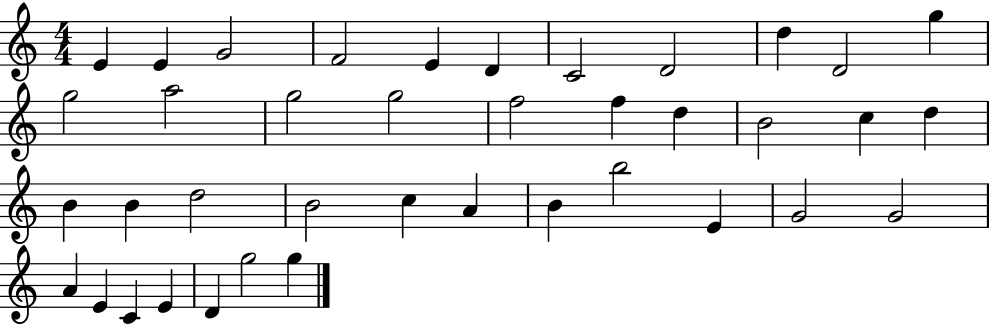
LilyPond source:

{
  \clef treble
  \numericTimeSignature
  \time 4/4
  \key c \major
  e'4 e'4 g'2 | f'2 e'4 d'4 | c'2 d'2 | d''4 d'2 g''4 | \break g''2 a''2 | g''2 g''2 | f''2 f''4 d''4 | b'2 c''4 d''4 | \break b'4 b'4 d''2 | b'2 c''4 a'4 | b'4 b''2 e'4 | g'2 g'2 | \break a'4 e'4 c'4 e'4 | d'4 g''2 g''4 | \bar "|."
}